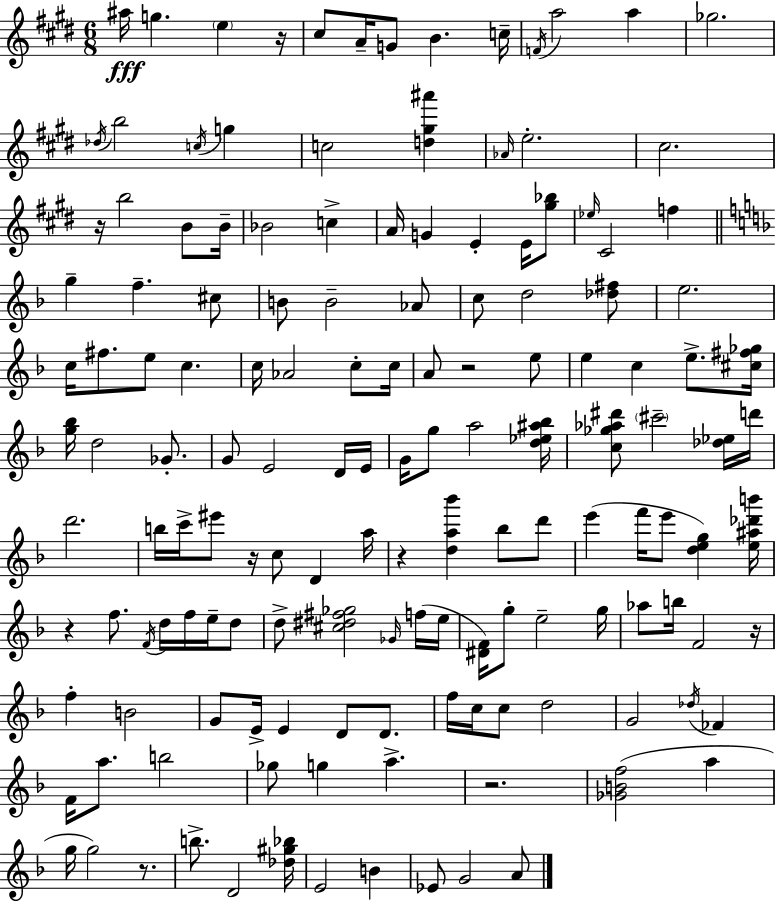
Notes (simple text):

A#5/s G5/q. E5/q R/s C#5/e A4/s G4/e B4/q. C5/s {F4/s} A5/h A5/q Gb5/h. {Db5/s} B5/h {C5/s} G5/q C5/h [D5,G#5,A#6]/q {Ab4/s} E5/h. C#5/h. R/s B5/h B4/e B4/s Bb4/h C5/q A4/s G4/q E4/q E4/s [G#5,Bb5]/e {Eb5/s} C#4/h F5/q G5/q F5/q. C#5/e B4/e B4/h Ab4/e C5/e D5/h [Db5,F#5]/e E5/h. C5/s F#5/e. E5/e C5/q. C5/s Ab4/h C5/e C5/s A4/e R/h E5/e E5/q C5/q E5/e. [C#5,F#5,Gb5]/s [G5,Bb5]/s D5/h Gb4/e. G4/e E4/h D4/s E4/s G4/s G5/e A5/h [D5,Eb5,A#5,Bb5]/s [C5,Gb5,Ab5,D#6]/e C#6/h [Db5,Eb5]/s D6/s D6/h. B5/s C6/s E#6/e R/s C5/e D4/q A5/s R/q [D5,A5,Bb6]/q Bb5/e D6/e E6/q F6/s E6/e [D5,E5,G5]/q [E5,A#5,Db6,B6]/s R/q F5/e. {F4/s} D5/s F5/s E5/s D5/e D5/e [C#5,D#5,F#5,Gb5]/h {Gb4/s} F5/s E5/s [D#4,F4]/s G5/e E5/h G5/s Ab5/e B5/s F4/h R/s F5/q B4/h G4/e E4/s E4/q D4/e D4/e. F5/s C5/s C5/e D5/h G4/h {Db5/s} Fb4/q F4/s A5/e. B5/h Gb5/e G5/q A5/q. R/h. [Gb4,B4,F5]/h A5/q G5/s G5/h R/e. B5/e. D4/h [Db5,G#5,Bb5]/s E4/h B4/q Eb4/e G4/h A4/e